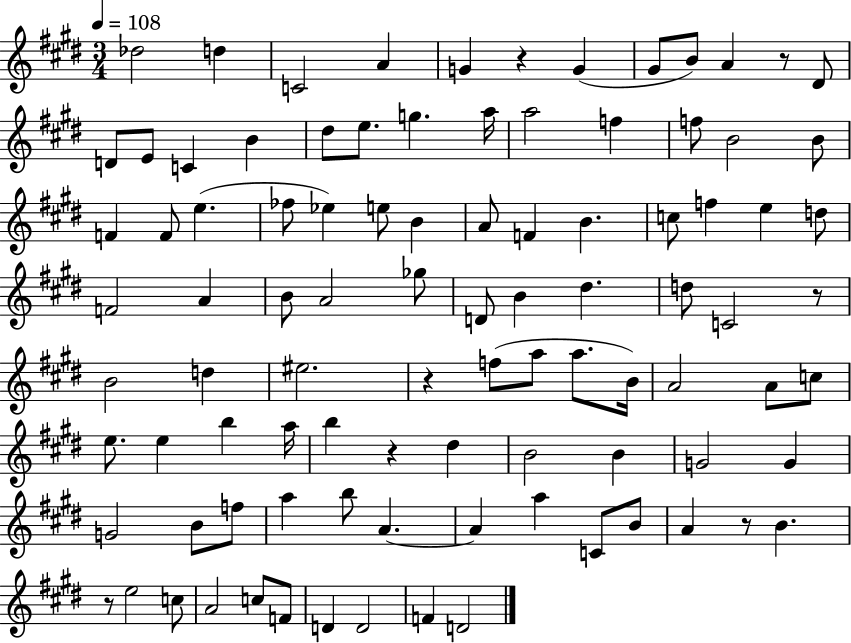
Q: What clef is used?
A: treble